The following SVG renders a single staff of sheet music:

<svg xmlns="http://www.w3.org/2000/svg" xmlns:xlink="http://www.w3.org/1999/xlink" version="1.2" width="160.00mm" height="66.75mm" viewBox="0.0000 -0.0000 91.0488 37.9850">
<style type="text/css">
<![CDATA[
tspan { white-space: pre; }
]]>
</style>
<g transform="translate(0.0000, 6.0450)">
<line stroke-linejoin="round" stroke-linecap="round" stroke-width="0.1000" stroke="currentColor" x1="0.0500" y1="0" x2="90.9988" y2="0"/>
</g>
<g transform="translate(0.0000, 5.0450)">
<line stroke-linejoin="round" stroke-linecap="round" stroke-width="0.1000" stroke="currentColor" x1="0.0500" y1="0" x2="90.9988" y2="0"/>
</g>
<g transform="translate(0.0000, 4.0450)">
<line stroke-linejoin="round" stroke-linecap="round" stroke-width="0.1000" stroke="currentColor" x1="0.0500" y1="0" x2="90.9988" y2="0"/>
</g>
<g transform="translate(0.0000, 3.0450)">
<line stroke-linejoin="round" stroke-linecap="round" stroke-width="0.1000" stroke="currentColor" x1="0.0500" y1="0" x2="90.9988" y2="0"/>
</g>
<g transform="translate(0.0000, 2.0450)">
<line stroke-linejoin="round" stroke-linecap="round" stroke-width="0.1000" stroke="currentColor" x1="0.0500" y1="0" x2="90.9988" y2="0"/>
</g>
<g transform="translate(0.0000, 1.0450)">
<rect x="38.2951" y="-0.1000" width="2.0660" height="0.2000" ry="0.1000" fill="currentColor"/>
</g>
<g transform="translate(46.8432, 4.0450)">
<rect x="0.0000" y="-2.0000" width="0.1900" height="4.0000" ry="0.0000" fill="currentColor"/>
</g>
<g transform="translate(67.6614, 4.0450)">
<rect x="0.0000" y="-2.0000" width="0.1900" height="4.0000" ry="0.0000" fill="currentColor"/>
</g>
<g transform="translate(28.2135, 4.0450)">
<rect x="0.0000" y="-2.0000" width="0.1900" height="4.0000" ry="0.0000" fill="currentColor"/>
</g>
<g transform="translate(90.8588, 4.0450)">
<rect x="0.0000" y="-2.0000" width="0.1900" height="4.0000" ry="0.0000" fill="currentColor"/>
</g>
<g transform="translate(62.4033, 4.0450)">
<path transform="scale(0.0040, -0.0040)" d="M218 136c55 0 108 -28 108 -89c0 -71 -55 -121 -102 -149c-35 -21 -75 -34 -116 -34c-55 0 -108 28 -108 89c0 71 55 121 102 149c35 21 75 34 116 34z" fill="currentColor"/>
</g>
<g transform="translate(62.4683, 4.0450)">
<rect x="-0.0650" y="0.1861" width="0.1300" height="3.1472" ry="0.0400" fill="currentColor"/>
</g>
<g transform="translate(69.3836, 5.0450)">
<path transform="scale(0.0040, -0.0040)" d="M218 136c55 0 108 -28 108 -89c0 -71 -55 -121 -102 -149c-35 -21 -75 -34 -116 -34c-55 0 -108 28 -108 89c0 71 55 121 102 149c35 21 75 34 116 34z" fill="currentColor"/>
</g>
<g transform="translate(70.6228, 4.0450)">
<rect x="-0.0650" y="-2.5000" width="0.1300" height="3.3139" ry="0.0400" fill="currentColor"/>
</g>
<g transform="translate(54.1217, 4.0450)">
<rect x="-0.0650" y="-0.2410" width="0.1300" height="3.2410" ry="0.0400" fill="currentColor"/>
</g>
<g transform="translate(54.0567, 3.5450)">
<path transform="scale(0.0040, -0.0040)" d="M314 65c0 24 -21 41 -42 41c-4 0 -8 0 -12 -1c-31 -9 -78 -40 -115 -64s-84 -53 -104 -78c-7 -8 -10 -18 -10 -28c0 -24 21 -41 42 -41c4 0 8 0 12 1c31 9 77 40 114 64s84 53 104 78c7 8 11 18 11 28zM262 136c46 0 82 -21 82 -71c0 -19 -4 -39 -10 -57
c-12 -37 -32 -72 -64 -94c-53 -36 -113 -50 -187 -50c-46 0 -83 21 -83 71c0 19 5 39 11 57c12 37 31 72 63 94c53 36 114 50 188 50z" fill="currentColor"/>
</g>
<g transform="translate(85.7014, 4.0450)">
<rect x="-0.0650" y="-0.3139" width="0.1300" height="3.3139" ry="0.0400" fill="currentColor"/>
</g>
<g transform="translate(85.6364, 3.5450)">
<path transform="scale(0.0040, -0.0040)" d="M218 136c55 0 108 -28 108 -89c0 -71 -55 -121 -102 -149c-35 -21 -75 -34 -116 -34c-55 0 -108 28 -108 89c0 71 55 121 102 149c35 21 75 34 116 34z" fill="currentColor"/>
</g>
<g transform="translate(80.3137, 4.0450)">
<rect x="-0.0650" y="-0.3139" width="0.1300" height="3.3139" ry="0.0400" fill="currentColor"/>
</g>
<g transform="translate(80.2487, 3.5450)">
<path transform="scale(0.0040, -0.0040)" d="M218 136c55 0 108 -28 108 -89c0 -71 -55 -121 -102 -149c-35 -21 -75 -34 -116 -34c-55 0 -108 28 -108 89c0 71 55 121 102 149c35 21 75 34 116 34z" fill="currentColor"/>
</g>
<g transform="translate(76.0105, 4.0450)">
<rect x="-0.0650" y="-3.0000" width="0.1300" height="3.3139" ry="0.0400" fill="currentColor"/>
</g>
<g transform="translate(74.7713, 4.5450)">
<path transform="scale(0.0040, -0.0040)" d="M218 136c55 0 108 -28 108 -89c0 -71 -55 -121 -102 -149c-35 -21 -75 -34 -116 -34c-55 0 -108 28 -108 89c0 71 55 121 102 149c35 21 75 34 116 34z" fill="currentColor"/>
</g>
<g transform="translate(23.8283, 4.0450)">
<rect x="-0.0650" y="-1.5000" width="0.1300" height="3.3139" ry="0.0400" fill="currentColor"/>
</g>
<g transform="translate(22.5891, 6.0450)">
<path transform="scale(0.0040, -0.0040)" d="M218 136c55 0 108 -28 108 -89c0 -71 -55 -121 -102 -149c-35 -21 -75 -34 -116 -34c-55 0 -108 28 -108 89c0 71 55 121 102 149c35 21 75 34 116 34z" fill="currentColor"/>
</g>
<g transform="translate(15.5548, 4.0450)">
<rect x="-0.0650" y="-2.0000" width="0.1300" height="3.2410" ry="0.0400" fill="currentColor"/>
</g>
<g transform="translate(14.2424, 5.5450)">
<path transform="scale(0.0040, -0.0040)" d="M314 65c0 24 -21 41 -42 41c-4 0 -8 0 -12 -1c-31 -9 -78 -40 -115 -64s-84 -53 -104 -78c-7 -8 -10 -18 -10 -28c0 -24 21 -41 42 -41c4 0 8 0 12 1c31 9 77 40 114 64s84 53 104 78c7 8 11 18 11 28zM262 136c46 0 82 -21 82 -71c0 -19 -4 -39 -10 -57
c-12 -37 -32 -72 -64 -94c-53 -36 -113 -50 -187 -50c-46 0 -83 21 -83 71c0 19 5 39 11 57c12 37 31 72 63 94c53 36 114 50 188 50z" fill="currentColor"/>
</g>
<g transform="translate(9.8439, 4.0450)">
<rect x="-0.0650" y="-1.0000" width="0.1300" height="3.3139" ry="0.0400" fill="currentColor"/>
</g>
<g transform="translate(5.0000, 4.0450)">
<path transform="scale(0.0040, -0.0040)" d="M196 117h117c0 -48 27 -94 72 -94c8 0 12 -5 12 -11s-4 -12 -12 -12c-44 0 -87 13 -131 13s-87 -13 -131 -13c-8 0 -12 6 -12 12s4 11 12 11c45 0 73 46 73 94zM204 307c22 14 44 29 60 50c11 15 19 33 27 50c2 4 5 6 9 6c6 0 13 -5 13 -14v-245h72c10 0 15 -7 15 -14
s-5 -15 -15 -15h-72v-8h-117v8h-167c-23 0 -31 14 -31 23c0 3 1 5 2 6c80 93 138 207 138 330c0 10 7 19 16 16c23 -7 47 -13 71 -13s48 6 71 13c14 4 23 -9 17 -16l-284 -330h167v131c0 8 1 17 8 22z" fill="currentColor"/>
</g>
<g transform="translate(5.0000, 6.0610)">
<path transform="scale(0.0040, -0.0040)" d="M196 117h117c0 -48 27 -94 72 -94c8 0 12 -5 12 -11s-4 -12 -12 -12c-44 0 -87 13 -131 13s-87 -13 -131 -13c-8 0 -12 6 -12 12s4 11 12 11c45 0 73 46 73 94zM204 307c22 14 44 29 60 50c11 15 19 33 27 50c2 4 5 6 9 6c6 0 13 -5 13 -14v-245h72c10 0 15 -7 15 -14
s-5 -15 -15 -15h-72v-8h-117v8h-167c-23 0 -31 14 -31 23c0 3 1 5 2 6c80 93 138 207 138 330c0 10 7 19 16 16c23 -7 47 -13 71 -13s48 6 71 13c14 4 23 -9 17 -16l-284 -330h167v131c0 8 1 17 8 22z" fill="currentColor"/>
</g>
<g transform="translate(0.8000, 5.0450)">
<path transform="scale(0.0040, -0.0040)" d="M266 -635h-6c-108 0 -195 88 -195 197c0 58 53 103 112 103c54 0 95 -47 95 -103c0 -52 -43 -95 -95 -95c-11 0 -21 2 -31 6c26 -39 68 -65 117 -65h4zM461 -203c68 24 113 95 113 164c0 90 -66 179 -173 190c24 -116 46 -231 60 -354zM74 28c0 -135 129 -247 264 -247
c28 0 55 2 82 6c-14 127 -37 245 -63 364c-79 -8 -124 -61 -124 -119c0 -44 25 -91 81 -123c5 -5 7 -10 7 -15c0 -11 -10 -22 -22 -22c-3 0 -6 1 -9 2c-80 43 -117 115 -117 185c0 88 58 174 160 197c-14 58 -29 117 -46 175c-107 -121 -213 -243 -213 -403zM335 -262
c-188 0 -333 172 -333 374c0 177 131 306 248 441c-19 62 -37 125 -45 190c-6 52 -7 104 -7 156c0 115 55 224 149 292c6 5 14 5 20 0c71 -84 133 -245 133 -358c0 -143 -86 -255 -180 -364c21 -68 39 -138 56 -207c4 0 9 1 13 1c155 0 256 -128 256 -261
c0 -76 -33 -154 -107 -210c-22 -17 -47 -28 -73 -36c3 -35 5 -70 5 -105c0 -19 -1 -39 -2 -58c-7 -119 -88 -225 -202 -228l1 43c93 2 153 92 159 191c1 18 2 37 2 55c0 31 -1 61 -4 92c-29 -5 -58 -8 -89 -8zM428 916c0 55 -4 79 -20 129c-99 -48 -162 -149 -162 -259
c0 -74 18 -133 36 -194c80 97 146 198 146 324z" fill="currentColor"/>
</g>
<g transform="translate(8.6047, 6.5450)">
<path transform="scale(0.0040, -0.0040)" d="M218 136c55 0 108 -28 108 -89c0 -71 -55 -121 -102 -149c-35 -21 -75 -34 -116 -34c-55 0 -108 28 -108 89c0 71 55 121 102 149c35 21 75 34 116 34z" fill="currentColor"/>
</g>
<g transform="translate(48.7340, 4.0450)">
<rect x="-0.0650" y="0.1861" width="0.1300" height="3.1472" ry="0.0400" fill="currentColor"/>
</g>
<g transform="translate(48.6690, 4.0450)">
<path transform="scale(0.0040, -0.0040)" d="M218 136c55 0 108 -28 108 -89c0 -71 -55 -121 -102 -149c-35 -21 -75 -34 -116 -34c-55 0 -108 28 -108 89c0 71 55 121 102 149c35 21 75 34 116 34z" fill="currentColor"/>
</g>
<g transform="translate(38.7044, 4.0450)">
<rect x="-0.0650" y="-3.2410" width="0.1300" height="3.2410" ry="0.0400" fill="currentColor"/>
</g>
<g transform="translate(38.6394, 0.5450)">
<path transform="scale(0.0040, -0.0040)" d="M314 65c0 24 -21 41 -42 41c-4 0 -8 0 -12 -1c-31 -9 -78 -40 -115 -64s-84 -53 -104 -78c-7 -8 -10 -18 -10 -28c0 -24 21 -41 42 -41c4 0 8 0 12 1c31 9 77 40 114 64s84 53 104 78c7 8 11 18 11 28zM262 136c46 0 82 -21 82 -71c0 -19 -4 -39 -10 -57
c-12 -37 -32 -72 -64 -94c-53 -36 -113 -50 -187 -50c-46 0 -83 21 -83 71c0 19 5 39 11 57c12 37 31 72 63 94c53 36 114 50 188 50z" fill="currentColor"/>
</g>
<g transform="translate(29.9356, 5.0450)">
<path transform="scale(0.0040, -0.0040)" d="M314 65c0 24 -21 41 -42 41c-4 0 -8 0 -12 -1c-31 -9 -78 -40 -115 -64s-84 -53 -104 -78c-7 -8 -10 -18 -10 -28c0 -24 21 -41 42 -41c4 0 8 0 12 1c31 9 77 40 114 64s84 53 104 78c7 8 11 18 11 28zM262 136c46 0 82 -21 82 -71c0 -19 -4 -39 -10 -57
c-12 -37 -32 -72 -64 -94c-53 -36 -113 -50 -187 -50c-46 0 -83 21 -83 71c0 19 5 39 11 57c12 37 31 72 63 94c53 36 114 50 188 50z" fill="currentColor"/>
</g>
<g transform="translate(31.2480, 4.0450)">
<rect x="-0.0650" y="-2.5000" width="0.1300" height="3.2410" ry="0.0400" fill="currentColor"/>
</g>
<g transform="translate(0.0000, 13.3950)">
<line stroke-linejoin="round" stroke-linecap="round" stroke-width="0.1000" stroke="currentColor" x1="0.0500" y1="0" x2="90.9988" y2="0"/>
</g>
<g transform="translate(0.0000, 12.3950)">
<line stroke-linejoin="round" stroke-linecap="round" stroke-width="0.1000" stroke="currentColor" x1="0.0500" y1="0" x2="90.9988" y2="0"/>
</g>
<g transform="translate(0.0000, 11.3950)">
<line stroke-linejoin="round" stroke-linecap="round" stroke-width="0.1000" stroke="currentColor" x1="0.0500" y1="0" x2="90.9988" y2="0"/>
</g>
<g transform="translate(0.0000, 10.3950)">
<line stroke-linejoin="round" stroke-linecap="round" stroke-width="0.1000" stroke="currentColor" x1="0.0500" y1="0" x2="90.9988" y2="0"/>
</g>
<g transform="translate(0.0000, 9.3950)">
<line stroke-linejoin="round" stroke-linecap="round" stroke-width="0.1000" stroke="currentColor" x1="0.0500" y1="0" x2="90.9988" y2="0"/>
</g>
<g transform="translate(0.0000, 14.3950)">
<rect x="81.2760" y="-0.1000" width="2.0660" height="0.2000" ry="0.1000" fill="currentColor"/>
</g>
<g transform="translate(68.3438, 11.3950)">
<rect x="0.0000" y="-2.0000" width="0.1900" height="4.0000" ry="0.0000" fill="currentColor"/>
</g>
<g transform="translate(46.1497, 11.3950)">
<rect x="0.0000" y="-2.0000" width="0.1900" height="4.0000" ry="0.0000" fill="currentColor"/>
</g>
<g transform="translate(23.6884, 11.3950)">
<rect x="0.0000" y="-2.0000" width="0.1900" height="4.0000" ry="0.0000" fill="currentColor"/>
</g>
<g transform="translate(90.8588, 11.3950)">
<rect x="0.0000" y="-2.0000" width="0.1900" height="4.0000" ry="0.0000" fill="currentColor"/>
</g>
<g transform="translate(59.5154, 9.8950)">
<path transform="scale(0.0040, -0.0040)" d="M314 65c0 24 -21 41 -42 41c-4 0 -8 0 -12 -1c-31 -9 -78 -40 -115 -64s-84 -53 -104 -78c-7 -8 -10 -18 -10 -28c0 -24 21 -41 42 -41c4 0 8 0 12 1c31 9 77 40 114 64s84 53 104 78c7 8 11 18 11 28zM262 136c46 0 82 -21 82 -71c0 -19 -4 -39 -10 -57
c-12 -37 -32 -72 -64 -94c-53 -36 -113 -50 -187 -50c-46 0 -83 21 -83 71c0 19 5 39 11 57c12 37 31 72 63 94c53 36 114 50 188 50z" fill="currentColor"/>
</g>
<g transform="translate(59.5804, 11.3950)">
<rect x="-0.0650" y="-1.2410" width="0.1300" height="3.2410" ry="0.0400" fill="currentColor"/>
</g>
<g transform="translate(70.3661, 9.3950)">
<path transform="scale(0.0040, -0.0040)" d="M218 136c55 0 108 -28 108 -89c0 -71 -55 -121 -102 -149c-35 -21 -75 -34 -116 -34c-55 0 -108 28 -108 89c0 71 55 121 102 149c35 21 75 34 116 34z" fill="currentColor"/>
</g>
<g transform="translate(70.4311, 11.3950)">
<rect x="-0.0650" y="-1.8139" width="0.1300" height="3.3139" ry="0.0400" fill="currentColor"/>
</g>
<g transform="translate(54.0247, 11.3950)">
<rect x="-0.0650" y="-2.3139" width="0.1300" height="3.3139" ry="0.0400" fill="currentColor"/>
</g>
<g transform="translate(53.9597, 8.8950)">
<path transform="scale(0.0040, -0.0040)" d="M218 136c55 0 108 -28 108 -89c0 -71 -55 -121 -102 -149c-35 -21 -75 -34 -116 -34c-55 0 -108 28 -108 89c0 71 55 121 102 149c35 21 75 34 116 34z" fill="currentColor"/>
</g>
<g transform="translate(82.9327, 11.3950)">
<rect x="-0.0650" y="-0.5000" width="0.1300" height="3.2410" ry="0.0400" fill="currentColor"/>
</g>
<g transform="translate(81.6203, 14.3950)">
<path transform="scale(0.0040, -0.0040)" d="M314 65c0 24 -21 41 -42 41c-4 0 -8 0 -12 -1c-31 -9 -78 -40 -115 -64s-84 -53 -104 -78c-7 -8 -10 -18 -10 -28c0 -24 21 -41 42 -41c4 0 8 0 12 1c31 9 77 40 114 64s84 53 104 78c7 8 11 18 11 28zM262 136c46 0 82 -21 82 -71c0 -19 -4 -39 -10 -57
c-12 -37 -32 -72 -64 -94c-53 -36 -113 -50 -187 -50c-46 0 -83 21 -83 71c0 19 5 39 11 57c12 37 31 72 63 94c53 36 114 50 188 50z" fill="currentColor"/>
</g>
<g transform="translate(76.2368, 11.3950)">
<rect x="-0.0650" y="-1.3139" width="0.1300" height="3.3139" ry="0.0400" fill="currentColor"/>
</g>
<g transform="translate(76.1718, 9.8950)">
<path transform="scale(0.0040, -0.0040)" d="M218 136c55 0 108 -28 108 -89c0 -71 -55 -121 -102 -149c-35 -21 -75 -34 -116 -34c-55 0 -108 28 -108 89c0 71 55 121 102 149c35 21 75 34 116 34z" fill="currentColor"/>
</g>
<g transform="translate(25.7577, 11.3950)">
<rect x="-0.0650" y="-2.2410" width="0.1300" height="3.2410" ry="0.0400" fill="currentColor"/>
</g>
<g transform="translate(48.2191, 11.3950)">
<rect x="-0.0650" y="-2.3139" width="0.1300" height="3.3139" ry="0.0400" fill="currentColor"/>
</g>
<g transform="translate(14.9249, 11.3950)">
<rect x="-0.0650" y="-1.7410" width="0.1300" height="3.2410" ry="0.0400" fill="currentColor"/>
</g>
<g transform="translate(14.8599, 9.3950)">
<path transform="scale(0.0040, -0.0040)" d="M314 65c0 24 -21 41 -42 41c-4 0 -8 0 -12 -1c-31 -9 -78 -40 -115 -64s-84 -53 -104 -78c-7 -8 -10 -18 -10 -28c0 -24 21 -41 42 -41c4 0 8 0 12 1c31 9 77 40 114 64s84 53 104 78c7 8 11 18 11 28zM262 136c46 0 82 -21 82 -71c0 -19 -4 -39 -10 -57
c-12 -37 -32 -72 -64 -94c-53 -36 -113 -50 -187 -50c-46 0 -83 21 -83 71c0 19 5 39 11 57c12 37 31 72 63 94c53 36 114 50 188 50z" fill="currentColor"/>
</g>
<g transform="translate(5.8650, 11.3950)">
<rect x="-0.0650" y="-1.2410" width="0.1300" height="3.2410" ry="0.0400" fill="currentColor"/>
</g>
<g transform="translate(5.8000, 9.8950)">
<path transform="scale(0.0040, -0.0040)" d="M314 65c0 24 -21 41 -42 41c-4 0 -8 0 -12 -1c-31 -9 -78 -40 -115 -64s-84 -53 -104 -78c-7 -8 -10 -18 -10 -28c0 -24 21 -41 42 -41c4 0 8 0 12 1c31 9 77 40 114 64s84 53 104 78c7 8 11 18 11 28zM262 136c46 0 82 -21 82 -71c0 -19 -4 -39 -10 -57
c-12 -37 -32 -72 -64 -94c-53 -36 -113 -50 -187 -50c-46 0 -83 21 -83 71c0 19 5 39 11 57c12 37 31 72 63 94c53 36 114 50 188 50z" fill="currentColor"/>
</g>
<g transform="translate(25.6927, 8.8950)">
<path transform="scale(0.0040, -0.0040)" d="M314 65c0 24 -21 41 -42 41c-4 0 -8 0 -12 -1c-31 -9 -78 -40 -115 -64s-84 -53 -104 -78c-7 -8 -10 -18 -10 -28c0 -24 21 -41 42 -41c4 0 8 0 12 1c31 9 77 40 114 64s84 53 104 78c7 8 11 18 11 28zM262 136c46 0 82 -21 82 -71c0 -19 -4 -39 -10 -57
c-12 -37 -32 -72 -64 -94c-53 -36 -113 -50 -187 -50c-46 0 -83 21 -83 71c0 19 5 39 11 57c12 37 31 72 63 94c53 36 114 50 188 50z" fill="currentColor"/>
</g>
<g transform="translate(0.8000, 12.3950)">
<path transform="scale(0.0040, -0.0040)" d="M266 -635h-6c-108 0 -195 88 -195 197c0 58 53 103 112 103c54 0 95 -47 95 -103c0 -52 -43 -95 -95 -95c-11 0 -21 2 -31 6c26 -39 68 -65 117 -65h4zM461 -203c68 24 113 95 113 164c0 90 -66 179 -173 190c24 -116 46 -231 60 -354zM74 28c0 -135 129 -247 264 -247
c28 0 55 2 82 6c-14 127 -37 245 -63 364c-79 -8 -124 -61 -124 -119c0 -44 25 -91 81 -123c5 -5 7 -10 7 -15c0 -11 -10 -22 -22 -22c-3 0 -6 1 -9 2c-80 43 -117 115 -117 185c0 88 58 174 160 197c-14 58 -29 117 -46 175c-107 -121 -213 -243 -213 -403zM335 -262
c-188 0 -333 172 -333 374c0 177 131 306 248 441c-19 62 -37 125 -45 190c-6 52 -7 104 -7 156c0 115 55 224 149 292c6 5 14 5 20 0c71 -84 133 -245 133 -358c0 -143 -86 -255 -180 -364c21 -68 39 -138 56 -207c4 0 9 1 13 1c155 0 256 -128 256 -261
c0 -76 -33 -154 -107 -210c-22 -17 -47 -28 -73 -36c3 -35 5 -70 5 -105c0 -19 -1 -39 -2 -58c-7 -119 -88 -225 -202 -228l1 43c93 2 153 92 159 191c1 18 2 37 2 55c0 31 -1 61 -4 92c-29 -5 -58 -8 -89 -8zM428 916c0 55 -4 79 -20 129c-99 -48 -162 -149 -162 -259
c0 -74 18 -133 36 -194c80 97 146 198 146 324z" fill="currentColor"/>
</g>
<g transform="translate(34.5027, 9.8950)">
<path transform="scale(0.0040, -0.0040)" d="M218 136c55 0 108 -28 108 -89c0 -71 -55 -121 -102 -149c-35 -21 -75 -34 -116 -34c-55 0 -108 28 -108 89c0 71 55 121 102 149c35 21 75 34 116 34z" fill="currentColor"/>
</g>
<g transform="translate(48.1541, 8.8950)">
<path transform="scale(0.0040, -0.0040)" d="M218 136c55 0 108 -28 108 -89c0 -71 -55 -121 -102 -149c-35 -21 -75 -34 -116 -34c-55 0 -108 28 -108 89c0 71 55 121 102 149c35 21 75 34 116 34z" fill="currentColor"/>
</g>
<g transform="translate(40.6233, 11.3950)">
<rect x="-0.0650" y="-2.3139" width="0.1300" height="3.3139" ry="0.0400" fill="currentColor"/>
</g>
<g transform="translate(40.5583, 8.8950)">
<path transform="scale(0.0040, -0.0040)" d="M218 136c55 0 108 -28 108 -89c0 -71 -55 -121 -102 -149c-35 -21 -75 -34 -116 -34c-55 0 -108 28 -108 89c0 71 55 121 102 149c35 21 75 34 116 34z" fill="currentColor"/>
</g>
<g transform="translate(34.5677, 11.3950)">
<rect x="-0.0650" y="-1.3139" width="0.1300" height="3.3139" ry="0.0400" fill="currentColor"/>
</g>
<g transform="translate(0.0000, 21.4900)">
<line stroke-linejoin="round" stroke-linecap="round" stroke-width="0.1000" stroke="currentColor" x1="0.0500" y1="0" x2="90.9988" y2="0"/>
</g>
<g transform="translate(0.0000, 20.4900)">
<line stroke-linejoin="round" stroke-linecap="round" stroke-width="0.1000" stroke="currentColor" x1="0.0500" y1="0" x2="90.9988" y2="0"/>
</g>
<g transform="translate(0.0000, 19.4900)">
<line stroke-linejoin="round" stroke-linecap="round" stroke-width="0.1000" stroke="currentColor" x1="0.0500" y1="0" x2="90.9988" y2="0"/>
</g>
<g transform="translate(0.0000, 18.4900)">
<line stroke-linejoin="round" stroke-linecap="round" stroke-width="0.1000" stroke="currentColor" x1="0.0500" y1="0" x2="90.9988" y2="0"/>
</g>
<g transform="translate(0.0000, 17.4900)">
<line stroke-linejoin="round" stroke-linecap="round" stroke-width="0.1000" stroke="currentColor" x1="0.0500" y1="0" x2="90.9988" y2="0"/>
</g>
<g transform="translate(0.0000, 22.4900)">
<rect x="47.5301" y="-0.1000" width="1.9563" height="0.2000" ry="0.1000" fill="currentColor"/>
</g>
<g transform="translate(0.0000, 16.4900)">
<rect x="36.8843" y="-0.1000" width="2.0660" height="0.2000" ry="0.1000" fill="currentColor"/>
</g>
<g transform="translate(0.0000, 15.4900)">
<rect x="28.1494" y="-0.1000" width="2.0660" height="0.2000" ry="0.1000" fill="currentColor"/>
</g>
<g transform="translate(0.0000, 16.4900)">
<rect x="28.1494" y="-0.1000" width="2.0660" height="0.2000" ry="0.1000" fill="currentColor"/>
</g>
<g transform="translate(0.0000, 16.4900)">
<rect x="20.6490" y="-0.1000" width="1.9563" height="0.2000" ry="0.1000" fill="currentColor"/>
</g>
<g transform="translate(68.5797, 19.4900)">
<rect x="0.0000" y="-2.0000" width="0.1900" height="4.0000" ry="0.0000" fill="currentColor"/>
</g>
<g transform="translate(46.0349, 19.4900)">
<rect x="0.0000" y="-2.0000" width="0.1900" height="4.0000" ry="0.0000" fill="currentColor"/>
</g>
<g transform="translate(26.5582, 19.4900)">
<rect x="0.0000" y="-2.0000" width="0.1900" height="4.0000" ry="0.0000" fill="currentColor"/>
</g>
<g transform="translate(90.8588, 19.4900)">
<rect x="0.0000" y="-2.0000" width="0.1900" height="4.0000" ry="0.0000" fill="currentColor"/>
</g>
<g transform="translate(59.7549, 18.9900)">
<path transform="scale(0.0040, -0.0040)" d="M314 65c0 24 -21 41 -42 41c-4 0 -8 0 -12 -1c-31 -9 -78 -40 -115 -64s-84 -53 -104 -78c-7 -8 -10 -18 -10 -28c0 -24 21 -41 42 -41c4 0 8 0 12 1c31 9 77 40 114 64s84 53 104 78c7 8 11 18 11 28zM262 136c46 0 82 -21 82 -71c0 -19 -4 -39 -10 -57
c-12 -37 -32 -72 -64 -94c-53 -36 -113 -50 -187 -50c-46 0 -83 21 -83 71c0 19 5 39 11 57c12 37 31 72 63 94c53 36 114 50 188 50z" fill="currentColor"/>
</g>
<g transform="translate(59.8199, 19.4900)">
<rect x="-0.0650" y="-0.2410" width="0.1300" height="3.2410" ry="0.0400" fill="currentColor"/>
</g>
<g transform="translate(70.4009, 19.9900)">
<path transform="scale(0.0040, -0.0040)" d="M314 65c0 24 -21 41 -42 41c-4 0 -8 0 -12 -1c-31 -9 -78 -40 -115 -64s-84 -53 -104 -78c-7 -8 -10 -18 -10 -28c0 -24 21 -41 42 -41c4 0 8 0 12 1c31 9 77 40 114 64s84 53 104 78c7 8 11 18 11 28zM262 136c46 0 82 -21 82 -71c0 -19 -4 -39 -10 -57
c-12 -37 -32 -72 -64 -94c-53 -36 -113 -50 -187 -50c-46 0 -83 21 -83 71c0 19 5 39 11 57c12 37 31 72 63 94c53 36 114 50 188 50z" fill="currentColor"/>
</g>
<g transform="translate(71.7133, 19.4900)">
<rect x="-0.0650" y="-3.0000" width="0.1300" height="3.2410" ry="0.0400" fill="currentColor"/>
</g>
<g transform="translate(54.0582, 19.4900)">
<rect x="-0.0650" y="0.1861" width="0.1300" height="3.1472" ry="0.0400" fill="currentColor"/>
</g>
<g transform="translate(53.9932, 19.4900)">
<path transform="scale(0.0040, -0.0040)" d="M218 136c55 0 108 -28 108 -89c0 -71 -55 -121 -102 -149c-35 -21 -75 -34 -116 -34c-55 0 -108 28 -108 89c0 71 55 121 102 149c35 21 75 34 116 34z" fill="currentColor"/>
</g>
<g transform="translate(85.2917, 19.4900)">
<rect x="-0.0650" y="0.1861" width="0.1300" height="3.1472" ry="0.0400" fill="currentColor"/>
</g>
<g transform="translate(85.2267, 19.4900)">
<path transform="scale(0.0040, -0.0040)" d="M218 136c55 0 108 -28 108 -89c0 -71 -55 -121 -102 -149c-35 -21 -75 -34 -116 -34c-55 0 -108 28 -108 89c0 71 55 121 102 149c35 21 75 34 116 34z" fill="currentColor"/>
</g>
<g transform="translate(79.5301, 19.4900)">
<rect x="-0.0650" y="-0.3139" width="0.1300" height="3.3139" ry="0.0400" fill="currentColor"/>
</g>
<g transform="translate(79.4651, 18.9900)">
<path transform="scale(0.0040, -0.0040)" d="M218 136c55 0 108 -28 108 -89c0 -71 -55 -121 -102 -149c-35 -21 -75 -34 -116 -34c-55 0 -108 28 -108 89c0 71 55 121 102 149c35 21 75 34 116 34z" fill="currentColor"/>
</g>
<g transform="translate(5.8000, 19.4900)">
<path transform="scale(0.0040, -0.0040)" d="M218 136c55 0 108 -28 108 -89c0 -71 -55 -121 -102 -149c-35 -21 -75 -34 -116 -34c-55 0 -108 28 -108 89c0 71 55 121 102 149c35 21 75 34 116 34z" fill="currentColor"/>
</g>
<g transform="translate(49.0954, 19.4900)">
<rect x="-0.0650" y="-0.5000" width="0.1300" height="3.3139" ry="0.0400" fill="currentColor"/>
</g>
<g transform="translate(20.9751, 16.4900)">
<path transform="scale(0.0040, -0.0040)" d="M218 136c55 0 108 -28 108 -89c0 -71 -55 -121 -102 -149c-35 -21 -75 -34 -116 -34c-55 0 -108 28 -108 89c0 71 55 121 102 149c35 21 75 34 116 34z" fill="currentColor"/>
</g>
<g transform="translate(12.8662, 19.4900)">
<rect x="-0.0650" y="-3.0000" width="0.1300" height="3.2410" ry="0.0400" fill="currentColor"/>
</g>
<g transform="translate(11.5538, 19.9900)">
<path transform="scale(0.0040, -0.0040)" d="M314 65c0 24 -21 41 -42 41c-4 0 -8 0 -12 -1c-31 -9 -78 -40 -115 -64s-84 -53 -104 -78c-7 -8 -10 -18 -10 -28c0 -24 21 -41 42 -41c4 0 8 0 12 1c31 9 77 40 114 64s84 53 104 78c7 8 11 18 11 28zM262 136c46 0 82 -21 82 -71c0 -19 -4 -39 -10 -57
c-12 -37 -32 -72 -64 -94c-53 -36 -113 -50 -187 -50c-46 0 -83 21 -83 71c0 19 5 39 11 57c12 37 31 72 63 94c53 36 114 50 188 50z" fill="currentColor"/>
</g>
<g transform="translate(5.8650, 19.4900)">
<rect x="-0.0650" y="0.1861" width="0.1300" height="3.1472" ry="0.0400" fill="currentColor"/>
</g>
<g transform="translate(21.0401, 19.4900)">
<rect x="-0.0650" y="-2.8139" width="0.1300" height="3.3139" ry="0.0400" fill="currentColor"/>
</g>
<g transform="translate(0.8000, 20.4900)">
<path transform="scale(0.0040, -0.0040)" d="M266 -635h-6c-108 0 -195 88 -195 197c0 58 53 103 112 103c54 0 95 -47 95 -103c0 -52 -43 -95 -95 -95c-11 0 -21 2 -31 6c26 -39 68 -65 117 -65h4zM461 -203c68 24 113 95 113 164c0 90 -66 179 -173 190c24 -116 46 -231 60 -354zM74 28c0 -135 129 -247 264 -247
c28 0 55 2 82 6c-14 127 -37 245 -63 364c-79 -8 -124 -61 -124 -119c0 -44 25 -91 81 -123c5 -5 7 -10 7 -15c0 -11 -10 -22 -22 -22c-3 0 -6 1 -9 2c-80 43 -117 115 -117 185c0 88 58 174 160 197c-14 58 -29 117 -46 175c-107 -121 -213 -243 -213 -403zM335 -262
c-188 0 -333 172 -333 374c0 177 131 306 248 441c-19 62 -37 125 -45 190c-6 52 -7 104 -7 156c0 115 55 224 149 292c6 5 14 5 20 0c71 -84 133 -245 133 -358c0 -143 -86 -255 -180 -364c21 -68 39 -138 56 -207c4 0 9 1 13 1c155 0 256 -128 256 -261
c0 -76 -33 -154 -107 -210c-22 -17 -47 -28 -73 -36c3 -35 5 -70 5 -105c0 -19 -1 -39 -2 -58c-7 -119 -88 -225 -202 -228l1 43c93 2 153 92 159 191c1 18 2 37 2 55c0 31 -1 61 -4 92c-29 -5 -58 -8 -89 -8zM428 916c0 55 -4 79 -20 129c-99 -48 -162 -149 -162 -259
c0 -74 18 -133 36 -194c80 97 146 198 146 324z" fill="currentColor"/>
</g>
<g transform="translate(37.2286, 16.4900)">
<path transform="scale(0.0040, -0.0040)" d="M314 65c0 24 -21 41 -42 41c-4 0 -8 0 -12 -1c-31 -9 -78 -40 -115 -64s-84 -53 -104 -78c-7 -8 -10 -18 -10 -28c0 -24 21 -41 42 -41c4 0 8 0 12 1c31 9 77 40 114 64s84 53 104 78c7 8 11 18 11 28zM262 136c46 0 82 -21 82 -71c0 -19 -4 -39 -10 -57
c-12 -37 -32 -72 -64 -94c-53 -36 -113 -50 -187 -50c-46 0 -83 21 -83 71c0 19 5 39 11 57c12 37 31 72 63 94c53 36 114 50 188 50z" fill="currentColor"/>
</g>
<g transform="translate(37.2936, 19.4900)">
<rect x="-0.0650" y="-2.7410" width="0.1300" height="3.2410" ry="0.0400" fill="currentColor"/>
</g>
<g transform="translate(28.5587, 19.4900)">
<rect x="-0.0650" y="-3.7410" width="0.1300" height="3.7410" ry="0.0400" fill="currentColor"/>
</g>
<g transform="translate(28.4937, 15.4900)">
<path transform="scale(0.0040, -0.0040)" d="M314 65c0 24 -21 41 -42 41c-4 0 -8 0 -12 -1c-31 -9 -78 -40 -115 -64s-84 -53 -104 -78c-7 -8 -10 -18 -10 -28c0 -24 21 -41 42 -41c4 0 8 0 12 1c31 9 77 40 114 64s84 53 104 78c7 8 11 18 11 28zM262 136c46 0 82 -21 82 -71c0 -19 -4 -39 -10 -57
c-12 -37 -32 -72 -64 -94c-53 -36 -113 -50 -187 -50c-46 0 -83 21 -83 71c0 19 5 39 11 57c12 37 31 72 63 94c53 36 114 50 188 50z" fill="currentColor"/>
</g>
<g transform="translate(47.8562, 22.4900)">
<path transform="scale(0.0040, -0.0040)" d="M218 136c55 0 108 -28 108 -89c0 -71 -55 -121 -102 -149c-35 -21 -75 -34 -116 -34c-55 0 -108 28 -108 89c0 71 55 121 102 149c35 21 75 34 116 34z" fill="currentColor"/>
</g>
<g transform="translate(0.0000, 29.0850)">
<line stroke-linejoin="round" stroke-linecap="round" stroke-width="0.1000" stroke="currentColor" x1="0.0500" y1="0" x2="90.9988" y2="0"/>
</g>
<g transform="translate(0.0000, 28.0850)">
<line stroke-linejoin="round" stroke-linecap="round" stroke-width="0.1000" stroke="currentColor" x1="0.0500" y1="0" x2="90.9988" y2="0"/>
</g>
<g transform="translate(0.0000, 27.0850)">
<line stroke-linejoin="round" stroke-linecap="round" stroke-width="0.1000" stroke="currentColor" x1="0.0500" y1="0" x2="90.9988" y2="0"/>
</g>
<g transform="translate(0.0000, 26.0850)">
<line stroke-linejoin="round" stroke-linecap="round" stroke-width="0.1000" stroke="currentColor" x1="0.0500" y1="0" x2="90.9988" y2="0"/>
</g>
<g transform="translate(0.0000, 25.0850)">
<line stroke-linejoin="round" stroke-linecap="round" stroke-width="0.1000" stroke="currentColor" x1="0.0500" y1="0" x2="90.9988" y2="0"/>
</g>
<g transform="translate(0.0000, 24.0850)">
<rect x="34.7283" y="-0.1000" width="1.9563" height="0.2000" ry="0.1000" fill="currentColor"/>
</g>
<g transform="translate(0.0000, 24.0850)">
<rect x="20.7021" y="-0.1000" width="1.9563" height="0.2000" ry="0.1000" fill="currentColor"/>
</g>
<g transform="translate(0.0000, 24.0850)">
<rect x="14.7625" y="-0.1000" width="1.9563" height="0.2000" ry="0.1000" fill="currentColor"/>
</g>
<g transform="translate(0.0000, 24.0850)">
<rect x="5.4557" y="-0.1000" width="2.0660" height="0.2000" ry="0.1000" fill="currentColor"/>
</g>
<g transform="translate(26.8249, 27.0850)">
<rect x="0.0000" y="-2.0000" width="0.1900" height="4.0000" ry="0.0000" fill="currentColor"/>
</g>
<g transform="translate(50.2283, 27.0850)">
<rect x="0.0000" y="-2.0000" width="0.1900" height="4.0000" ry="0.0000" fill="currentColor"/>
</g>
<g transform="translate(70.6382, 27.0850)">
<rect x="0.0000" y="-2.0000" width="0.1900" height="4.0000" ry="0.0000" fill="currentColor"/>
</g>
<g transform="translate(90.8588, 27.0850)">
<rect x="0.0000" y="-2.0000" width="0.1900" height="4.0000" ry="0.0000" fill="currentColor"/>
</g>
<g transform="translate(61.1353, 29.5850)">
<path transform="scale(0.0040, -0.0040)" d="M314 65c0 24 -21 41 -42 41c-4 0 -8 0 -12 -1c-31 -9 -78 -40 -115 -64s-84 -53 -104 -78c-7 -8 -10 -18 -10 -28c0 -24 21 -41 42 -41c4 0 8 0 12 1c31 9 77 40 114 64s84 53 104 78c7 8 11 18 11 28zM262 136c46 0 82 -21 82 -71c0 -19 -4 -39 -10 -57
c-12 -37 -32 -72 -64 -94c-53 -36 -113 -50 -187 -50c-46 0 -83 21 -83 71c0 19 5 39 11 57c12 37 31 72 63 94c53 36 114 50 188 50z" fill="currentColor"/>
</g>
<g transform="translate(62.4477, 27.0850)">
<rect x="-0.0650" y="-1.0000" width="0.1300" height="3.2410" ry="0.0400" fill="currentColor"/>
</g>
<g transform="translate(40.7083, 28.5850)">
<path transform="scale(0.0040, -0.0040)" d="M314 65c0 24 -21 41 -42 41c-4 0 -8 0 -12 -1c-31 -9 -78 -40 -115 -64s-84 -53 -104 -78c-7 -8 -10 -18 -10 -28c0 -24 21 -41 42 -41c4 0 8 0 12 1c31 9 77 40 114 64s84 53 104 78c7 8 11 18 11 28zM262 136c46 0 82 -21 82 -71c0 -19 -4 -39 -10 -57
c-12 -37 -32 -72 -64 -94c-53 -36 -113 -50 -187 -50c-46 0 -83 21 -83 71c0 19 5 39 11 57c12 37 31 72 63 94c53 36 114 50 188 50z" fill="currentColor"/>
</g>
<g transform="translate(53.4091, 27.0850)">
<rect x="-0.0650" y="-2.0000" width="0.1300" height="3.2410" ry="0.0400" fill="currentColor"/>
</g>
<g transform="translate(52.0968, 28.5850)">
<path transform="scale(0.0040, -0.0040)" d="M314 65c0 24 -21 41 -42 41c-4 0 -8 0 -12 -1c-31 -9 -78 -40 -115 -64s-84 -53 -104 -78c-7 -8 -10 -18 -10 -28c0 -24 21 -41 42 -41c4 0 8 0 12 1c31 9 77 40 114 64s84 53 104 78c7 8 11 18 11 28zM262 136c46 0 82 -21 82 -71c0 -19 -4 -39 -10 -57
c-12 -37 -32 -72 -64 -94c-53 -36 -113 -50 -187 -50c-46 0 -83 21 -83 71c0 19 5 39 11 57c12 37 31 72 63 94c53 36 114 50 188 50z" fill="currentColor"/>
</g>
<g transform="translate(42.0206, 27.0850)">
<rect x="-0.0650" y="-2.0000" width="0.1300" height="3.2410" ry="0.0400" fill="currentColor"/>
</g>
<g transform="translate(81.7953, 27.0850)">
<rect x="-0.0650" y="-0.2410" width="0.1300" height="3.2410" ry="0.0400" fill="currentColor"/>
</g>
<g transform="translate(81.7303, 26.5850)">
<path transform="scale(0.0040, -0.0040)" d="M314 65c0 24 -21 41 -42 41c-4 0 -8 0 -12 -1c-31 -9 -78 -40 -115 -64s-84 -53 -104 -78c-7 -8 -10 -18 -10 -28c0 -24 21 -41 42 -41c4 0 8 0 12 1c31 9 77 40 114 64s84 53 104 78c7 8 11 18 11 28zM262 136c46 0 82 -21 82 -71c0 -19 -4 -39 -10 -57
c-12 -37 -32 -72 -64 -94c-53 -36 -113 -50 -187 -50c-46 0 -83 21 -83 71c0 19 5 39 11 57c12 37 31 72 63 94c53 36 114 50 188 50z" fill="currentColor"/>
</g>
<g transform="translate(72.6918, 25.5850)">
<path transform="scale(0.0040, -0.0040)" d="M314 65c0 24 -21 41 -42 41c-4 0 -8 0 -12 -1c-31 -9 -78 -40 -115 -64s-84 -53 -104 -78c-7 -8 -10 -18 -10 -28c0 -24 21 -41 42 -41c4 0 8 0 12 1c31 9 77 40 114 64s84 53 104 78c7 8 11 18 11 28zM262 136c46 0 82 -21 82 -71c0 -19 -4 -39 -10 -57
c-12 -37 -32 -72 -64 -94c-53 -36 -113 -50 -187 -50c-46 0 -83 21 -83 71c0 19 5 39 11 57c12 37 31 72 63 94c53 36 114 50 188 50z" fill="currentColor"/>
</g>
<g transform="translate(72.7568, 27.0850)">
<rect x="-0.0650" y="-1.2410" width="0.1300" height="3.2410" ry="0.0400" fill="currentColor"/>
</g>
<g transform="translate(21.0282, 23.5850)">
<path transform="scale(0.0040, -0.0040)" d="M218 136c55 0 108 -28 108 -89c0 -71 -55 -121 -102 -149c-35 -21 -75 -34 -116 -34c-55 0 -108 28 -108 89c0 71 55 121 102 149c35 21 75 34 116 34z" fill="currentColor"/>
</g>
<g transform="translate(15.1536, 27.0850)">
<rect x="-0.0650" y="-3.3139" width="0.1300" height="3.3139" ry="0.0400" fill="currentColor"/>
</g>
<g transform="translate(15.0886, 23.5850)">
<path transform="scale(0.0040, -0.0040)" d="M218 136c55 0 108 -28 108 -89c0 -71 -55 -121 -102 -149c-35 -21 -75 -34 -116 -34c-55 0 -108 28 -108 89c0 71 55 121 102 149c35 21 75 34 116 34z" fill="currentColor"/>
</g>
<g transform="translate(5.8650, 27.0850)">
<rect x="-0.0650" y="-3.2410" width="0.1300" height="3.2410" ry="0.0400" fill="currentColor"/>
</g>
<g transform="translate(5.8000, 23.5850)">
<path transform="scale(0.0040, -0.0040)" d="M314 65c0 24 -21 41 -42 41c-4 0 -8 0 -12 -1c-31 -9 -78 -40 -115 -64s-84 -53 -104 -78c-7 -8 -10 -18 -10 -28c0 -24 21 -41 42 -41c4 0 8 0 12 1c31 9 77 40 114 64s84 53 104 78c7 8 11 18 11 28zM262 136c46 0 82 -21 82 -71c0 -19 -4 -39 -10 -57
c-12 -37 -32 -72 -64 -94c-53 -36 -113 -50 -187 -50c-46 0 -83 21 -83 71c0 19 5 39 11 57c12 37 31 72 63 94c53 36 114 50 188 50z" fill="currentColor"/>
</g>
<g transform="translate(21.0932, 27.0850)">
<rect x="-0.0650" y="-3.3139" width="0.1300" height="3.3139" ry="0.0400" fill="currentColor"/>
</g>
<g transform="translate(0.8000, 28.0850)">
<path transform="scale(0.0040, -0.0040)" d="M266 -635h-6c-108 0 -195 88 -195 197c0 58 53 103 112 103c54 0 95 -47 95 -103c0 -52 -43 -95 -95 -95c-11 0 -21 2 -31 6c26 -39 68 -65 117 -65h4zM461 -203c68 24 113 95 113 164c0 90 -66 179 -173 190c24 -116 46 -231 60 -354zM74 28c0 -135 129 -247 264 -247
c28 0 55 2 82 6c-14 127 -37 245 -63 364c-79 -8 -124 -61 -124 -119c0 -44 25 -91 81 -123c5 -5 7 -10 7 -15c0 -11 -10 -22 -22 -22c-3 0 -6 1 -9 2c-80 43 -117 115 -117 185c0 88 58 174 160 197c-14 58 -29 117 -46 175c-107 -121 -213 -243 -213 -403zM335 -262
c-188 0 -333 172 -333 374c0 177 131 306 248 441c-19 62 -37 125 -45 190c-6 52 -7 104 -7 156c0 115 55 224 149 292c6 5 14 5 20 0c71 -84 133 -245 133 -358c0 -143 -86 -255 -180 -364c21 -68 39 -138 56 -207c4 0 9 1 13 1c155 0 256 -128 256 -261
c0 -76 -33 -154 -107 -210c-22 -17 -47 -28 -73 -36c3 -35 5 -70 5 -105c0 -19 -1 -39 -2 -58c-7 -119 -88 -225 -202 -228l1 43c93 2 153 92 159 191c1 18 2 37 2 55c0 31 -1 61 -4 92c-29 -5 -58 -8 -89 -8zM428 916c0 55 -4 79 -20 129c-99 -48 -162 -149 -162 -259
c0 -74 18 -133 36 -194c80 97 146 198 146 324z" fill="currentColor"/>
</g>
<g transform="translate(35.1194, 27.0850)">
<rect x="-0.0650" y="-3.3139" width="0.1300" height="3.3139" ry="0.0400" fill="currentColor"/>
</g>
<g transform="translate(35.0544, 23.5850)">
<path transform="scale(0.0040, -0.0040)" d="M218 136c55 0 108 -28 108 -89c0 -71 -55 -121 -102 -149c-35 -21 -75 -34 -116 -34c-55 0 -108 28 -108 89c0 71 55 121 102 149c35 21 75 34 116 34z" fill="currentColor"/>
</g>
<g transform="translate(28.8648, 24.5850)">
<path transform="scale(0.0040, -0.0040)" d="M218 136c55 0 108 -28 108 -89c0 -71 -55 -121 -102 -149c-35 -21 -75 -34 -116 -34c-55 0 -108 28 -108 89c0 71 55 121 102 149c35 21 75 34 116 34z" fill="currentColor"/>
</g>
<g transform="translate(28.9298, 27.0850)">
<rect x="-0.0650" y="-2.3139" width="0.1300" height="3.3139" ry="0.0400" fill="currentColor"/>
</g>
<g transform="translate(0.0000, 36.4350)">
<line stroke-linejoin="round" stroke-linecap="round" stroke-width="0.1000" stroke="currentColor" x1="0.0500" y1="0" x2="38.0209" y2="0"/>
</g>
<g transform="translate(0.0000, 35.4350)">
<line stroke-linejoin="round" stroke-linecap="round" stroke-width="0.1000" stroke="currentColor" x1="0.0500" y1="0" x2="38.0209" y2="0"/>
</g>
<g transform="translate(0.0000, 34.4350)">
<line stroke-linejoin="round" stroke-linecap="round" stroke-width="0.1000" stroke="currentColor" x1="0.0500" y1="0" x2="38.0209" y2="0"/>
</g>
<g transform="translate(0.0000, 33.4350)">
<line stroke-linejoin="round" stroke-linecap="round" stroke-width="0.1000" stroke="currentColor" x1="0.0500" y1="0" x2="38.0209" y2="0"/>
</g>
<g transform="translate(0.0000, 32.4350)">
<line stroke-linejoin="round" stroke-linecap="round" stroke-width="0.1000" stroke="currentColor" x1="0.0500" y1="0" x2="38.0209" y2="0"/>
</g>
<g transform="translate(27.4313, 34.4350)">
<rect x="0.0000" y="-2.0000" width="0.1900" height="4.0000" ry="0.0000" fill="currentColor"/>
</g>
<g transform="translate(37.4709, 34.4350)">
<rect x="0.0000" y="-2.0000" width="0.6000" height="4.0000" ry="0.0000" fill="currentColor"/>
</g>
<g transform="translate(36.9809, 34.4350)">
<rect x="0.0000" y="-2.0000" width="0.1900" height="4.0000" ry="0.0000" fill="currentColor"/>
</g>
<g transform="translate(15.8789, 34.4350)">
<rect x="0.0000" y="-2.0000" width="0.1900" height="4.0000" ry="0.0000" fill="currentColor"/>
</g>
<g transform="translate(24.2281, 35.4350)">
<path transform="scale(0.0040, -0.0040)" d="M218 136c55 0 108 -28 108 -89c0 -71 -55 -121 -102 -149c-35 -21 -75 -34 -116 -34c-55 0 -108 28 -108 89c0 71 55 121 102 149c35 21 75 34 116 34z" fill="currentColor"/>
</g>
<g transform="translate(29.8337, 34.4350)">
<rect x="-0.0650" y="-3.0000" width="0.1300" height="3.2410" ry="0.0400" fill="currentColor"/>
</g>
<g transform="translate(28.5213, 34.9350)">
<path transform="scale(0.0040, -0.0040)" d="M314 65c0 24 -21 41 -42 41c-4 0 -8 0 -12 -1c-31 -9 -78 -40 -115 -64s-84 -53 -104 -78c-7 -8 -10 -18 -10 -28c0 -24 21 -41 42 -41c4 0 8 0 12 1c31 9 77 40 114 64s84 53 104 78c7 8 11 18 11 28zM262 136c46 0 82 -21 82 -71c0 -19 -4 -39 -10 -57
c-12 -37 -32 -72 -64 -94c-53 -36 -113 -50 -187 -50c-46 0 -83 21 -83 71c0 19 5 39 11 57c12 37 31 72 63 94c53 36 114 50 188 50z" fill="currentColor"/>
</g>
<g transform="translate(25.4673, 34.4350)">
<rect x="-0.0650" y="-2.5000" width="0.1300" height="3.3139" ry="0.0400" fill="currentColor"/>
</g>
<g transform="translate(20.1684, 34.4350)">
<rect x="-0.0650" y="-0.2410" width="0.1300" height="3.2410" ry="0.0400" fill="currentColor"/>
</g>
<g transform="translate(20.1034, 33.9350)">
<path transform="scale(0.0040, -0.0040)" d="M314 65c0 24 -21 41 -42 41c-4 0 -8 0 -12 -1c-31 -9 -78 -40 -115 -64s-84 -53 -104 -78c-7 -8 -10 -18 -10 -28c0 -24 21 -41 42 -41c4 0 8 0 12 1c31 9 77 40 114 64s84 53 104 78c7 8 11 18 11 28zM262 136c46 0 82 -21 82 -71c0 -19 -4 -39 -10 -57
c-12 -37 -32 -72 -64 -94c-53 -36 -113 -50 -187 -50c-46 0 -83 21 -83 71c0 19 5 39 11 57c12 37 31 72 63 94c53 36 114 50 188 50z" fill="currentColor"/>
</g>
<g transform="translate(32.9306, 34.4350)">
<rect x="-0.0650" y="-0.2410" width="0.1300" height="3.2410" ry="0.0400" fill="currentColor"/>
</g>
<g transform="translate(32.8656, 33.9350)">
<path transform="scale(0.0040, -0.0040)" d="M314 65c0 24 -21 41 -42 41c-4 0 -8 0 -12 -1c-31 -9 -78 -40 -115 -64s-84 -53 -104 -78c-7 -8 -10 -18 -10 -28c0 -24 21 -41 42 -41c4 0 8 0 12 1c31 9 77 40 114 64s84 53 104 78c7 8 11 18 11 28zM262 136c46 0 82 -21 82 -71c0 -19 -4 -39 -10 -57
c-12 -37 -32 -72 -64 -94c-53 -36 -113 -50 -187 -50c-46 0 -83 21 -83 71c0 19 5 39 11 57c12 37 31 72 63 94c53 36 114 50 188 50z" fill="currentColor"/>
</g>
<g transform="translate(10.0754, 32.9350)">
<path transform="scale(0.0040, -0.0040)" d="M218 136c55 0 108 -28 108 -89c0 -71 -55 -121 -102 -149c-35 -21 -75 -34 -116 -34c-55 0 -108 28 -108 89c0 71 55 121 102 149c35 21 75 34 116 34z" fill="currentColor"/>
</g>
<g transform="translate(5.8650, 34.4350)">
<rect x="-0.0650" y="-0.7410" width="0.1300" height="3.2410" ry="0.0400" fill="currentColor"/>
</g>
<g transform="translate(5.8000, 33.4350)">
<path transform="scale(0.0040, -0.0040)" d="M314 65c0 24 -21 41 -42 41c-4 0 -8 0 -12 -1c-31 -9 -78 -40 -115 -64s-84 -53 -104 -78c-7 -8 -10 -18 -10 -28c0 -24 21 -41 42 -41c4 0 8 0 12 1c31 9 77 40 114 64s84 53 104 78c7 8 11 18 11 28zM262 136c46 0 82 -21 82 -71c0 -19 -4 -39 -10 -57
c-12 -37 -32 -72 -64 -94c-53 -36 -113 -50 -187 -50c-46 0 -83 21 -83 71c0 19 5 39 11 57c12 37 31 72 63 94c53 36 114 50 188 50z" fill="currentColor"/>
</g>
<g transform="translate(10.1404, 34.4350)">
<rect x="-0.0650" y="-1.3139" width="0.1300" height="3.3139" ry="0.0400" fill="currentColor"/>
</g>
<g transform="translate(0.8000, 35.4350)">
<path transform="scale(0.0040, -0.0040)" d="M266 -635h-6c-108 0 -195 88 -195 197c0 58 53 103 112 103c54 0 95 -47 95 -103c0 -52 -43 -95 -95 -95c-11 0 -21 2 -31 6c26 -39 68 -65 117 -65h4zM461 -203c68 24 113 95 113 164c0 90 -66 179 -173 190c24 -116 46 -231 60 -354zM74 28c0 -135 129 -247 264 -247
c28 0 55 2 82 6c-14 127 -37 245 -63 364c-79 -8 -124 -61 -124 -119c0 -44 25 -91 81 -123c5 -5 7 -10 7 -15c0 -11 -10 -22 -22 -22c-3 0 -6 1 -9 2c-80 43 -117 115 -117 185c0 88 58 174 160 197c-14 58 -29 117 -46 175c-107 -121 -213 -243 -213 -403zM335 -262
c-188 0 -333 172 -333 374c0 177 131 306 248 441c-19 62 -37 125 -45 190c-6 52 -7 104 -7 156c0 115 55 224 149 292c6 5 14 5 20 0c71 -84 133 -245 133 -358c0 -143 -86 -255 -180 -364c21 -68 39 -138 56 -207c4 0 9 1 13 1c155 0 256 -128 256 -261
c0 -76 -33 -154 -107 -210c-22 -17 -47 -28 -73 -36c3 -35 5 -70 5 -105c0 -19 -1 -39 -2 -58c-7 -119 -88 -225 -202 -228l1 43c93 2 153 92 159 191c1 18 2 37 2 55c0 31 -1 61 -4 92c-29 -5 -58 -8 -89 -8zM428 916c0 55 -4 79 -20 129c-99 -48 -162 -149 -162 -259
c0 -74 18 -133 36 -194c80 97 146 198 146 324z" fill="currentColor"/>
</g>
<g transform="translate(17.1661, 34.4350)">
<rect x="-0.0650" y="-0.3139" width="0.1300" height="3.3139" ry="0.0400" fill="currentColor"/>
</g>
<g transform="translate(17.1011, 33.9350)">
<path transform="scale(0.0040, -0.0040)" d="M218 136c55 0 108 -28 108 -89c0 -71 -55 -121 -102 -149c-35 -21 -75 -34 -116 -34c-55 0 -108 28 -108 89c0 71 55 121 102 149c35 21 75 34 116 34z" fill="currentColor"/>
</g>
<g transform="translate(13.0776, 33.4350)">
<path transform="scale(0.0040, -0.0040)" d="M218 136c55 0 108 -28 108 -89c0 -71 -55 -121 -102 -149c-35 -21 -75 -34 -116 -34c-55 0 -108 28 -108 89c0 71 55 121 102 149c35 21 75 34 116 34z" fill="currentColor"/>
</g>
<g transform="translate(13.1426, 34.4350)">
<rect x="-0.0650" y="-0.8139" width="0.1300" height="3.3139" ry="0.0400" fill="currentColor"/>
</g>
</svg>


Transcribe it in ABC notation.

X:1
T:
M:4/4
L:1/8
K:C
D2 F4 E2 | G4 b4 | B2 c4 B2 | G2 A2 c2 c2 |
e4 f4 | g4 e2 g2 | g2 g2 e4 | f2 e2 C4 |
B2 A4 a2 | c'4 a4 | C2 B2 c4 | A4 c2 B2 |
b4 b2 b2 | g2 b2 F4 | F4 D4 | e4 c4 |
d4 e2 d2 | c2 c4 G2 | A4 c4 |]